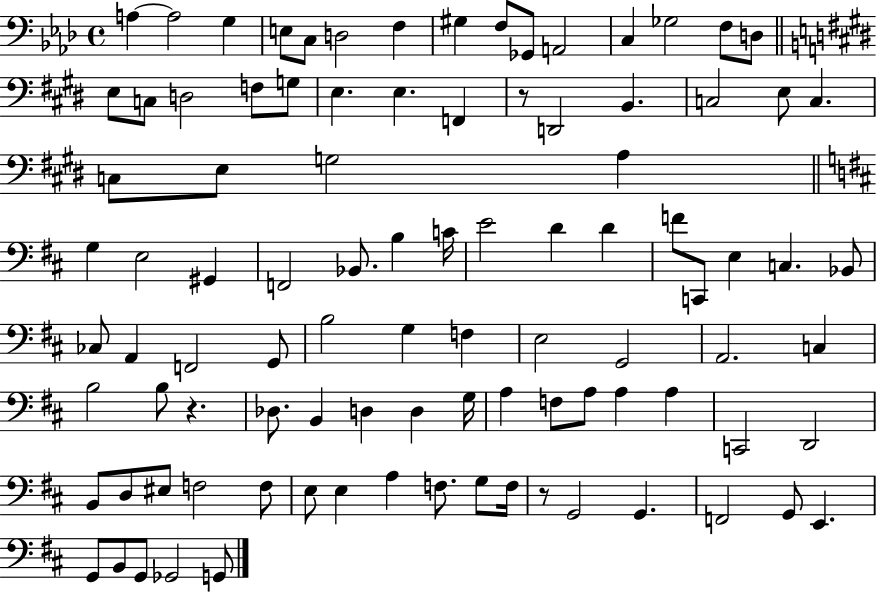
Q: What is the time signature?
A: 4/4